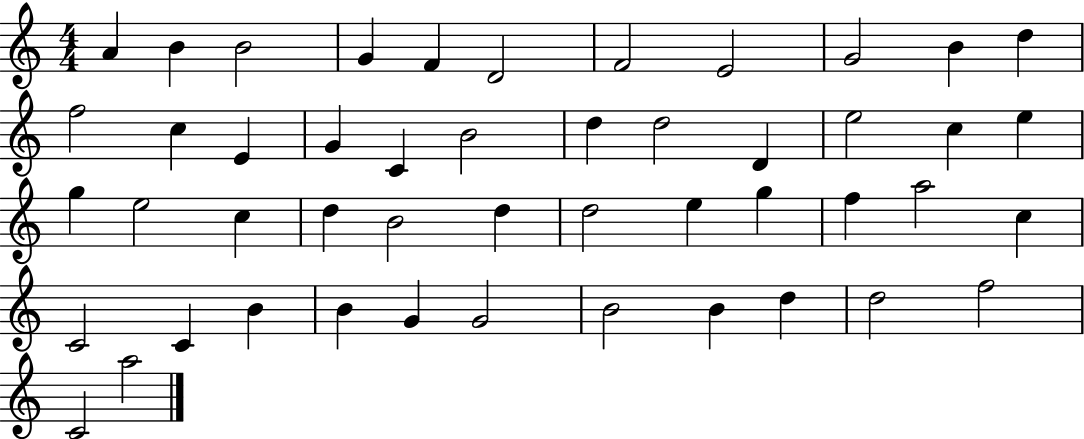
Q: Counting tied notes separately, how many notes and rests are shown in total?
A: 48